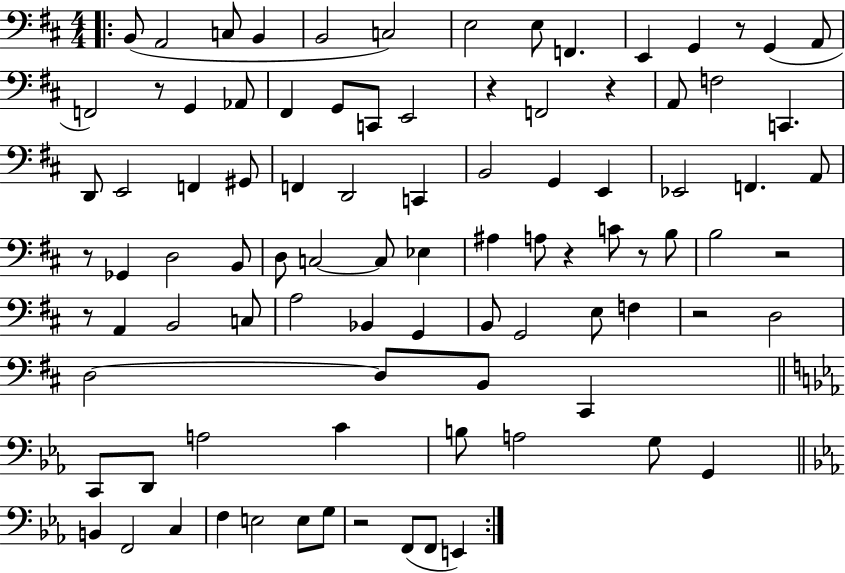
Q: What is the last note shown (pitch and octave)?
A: E2